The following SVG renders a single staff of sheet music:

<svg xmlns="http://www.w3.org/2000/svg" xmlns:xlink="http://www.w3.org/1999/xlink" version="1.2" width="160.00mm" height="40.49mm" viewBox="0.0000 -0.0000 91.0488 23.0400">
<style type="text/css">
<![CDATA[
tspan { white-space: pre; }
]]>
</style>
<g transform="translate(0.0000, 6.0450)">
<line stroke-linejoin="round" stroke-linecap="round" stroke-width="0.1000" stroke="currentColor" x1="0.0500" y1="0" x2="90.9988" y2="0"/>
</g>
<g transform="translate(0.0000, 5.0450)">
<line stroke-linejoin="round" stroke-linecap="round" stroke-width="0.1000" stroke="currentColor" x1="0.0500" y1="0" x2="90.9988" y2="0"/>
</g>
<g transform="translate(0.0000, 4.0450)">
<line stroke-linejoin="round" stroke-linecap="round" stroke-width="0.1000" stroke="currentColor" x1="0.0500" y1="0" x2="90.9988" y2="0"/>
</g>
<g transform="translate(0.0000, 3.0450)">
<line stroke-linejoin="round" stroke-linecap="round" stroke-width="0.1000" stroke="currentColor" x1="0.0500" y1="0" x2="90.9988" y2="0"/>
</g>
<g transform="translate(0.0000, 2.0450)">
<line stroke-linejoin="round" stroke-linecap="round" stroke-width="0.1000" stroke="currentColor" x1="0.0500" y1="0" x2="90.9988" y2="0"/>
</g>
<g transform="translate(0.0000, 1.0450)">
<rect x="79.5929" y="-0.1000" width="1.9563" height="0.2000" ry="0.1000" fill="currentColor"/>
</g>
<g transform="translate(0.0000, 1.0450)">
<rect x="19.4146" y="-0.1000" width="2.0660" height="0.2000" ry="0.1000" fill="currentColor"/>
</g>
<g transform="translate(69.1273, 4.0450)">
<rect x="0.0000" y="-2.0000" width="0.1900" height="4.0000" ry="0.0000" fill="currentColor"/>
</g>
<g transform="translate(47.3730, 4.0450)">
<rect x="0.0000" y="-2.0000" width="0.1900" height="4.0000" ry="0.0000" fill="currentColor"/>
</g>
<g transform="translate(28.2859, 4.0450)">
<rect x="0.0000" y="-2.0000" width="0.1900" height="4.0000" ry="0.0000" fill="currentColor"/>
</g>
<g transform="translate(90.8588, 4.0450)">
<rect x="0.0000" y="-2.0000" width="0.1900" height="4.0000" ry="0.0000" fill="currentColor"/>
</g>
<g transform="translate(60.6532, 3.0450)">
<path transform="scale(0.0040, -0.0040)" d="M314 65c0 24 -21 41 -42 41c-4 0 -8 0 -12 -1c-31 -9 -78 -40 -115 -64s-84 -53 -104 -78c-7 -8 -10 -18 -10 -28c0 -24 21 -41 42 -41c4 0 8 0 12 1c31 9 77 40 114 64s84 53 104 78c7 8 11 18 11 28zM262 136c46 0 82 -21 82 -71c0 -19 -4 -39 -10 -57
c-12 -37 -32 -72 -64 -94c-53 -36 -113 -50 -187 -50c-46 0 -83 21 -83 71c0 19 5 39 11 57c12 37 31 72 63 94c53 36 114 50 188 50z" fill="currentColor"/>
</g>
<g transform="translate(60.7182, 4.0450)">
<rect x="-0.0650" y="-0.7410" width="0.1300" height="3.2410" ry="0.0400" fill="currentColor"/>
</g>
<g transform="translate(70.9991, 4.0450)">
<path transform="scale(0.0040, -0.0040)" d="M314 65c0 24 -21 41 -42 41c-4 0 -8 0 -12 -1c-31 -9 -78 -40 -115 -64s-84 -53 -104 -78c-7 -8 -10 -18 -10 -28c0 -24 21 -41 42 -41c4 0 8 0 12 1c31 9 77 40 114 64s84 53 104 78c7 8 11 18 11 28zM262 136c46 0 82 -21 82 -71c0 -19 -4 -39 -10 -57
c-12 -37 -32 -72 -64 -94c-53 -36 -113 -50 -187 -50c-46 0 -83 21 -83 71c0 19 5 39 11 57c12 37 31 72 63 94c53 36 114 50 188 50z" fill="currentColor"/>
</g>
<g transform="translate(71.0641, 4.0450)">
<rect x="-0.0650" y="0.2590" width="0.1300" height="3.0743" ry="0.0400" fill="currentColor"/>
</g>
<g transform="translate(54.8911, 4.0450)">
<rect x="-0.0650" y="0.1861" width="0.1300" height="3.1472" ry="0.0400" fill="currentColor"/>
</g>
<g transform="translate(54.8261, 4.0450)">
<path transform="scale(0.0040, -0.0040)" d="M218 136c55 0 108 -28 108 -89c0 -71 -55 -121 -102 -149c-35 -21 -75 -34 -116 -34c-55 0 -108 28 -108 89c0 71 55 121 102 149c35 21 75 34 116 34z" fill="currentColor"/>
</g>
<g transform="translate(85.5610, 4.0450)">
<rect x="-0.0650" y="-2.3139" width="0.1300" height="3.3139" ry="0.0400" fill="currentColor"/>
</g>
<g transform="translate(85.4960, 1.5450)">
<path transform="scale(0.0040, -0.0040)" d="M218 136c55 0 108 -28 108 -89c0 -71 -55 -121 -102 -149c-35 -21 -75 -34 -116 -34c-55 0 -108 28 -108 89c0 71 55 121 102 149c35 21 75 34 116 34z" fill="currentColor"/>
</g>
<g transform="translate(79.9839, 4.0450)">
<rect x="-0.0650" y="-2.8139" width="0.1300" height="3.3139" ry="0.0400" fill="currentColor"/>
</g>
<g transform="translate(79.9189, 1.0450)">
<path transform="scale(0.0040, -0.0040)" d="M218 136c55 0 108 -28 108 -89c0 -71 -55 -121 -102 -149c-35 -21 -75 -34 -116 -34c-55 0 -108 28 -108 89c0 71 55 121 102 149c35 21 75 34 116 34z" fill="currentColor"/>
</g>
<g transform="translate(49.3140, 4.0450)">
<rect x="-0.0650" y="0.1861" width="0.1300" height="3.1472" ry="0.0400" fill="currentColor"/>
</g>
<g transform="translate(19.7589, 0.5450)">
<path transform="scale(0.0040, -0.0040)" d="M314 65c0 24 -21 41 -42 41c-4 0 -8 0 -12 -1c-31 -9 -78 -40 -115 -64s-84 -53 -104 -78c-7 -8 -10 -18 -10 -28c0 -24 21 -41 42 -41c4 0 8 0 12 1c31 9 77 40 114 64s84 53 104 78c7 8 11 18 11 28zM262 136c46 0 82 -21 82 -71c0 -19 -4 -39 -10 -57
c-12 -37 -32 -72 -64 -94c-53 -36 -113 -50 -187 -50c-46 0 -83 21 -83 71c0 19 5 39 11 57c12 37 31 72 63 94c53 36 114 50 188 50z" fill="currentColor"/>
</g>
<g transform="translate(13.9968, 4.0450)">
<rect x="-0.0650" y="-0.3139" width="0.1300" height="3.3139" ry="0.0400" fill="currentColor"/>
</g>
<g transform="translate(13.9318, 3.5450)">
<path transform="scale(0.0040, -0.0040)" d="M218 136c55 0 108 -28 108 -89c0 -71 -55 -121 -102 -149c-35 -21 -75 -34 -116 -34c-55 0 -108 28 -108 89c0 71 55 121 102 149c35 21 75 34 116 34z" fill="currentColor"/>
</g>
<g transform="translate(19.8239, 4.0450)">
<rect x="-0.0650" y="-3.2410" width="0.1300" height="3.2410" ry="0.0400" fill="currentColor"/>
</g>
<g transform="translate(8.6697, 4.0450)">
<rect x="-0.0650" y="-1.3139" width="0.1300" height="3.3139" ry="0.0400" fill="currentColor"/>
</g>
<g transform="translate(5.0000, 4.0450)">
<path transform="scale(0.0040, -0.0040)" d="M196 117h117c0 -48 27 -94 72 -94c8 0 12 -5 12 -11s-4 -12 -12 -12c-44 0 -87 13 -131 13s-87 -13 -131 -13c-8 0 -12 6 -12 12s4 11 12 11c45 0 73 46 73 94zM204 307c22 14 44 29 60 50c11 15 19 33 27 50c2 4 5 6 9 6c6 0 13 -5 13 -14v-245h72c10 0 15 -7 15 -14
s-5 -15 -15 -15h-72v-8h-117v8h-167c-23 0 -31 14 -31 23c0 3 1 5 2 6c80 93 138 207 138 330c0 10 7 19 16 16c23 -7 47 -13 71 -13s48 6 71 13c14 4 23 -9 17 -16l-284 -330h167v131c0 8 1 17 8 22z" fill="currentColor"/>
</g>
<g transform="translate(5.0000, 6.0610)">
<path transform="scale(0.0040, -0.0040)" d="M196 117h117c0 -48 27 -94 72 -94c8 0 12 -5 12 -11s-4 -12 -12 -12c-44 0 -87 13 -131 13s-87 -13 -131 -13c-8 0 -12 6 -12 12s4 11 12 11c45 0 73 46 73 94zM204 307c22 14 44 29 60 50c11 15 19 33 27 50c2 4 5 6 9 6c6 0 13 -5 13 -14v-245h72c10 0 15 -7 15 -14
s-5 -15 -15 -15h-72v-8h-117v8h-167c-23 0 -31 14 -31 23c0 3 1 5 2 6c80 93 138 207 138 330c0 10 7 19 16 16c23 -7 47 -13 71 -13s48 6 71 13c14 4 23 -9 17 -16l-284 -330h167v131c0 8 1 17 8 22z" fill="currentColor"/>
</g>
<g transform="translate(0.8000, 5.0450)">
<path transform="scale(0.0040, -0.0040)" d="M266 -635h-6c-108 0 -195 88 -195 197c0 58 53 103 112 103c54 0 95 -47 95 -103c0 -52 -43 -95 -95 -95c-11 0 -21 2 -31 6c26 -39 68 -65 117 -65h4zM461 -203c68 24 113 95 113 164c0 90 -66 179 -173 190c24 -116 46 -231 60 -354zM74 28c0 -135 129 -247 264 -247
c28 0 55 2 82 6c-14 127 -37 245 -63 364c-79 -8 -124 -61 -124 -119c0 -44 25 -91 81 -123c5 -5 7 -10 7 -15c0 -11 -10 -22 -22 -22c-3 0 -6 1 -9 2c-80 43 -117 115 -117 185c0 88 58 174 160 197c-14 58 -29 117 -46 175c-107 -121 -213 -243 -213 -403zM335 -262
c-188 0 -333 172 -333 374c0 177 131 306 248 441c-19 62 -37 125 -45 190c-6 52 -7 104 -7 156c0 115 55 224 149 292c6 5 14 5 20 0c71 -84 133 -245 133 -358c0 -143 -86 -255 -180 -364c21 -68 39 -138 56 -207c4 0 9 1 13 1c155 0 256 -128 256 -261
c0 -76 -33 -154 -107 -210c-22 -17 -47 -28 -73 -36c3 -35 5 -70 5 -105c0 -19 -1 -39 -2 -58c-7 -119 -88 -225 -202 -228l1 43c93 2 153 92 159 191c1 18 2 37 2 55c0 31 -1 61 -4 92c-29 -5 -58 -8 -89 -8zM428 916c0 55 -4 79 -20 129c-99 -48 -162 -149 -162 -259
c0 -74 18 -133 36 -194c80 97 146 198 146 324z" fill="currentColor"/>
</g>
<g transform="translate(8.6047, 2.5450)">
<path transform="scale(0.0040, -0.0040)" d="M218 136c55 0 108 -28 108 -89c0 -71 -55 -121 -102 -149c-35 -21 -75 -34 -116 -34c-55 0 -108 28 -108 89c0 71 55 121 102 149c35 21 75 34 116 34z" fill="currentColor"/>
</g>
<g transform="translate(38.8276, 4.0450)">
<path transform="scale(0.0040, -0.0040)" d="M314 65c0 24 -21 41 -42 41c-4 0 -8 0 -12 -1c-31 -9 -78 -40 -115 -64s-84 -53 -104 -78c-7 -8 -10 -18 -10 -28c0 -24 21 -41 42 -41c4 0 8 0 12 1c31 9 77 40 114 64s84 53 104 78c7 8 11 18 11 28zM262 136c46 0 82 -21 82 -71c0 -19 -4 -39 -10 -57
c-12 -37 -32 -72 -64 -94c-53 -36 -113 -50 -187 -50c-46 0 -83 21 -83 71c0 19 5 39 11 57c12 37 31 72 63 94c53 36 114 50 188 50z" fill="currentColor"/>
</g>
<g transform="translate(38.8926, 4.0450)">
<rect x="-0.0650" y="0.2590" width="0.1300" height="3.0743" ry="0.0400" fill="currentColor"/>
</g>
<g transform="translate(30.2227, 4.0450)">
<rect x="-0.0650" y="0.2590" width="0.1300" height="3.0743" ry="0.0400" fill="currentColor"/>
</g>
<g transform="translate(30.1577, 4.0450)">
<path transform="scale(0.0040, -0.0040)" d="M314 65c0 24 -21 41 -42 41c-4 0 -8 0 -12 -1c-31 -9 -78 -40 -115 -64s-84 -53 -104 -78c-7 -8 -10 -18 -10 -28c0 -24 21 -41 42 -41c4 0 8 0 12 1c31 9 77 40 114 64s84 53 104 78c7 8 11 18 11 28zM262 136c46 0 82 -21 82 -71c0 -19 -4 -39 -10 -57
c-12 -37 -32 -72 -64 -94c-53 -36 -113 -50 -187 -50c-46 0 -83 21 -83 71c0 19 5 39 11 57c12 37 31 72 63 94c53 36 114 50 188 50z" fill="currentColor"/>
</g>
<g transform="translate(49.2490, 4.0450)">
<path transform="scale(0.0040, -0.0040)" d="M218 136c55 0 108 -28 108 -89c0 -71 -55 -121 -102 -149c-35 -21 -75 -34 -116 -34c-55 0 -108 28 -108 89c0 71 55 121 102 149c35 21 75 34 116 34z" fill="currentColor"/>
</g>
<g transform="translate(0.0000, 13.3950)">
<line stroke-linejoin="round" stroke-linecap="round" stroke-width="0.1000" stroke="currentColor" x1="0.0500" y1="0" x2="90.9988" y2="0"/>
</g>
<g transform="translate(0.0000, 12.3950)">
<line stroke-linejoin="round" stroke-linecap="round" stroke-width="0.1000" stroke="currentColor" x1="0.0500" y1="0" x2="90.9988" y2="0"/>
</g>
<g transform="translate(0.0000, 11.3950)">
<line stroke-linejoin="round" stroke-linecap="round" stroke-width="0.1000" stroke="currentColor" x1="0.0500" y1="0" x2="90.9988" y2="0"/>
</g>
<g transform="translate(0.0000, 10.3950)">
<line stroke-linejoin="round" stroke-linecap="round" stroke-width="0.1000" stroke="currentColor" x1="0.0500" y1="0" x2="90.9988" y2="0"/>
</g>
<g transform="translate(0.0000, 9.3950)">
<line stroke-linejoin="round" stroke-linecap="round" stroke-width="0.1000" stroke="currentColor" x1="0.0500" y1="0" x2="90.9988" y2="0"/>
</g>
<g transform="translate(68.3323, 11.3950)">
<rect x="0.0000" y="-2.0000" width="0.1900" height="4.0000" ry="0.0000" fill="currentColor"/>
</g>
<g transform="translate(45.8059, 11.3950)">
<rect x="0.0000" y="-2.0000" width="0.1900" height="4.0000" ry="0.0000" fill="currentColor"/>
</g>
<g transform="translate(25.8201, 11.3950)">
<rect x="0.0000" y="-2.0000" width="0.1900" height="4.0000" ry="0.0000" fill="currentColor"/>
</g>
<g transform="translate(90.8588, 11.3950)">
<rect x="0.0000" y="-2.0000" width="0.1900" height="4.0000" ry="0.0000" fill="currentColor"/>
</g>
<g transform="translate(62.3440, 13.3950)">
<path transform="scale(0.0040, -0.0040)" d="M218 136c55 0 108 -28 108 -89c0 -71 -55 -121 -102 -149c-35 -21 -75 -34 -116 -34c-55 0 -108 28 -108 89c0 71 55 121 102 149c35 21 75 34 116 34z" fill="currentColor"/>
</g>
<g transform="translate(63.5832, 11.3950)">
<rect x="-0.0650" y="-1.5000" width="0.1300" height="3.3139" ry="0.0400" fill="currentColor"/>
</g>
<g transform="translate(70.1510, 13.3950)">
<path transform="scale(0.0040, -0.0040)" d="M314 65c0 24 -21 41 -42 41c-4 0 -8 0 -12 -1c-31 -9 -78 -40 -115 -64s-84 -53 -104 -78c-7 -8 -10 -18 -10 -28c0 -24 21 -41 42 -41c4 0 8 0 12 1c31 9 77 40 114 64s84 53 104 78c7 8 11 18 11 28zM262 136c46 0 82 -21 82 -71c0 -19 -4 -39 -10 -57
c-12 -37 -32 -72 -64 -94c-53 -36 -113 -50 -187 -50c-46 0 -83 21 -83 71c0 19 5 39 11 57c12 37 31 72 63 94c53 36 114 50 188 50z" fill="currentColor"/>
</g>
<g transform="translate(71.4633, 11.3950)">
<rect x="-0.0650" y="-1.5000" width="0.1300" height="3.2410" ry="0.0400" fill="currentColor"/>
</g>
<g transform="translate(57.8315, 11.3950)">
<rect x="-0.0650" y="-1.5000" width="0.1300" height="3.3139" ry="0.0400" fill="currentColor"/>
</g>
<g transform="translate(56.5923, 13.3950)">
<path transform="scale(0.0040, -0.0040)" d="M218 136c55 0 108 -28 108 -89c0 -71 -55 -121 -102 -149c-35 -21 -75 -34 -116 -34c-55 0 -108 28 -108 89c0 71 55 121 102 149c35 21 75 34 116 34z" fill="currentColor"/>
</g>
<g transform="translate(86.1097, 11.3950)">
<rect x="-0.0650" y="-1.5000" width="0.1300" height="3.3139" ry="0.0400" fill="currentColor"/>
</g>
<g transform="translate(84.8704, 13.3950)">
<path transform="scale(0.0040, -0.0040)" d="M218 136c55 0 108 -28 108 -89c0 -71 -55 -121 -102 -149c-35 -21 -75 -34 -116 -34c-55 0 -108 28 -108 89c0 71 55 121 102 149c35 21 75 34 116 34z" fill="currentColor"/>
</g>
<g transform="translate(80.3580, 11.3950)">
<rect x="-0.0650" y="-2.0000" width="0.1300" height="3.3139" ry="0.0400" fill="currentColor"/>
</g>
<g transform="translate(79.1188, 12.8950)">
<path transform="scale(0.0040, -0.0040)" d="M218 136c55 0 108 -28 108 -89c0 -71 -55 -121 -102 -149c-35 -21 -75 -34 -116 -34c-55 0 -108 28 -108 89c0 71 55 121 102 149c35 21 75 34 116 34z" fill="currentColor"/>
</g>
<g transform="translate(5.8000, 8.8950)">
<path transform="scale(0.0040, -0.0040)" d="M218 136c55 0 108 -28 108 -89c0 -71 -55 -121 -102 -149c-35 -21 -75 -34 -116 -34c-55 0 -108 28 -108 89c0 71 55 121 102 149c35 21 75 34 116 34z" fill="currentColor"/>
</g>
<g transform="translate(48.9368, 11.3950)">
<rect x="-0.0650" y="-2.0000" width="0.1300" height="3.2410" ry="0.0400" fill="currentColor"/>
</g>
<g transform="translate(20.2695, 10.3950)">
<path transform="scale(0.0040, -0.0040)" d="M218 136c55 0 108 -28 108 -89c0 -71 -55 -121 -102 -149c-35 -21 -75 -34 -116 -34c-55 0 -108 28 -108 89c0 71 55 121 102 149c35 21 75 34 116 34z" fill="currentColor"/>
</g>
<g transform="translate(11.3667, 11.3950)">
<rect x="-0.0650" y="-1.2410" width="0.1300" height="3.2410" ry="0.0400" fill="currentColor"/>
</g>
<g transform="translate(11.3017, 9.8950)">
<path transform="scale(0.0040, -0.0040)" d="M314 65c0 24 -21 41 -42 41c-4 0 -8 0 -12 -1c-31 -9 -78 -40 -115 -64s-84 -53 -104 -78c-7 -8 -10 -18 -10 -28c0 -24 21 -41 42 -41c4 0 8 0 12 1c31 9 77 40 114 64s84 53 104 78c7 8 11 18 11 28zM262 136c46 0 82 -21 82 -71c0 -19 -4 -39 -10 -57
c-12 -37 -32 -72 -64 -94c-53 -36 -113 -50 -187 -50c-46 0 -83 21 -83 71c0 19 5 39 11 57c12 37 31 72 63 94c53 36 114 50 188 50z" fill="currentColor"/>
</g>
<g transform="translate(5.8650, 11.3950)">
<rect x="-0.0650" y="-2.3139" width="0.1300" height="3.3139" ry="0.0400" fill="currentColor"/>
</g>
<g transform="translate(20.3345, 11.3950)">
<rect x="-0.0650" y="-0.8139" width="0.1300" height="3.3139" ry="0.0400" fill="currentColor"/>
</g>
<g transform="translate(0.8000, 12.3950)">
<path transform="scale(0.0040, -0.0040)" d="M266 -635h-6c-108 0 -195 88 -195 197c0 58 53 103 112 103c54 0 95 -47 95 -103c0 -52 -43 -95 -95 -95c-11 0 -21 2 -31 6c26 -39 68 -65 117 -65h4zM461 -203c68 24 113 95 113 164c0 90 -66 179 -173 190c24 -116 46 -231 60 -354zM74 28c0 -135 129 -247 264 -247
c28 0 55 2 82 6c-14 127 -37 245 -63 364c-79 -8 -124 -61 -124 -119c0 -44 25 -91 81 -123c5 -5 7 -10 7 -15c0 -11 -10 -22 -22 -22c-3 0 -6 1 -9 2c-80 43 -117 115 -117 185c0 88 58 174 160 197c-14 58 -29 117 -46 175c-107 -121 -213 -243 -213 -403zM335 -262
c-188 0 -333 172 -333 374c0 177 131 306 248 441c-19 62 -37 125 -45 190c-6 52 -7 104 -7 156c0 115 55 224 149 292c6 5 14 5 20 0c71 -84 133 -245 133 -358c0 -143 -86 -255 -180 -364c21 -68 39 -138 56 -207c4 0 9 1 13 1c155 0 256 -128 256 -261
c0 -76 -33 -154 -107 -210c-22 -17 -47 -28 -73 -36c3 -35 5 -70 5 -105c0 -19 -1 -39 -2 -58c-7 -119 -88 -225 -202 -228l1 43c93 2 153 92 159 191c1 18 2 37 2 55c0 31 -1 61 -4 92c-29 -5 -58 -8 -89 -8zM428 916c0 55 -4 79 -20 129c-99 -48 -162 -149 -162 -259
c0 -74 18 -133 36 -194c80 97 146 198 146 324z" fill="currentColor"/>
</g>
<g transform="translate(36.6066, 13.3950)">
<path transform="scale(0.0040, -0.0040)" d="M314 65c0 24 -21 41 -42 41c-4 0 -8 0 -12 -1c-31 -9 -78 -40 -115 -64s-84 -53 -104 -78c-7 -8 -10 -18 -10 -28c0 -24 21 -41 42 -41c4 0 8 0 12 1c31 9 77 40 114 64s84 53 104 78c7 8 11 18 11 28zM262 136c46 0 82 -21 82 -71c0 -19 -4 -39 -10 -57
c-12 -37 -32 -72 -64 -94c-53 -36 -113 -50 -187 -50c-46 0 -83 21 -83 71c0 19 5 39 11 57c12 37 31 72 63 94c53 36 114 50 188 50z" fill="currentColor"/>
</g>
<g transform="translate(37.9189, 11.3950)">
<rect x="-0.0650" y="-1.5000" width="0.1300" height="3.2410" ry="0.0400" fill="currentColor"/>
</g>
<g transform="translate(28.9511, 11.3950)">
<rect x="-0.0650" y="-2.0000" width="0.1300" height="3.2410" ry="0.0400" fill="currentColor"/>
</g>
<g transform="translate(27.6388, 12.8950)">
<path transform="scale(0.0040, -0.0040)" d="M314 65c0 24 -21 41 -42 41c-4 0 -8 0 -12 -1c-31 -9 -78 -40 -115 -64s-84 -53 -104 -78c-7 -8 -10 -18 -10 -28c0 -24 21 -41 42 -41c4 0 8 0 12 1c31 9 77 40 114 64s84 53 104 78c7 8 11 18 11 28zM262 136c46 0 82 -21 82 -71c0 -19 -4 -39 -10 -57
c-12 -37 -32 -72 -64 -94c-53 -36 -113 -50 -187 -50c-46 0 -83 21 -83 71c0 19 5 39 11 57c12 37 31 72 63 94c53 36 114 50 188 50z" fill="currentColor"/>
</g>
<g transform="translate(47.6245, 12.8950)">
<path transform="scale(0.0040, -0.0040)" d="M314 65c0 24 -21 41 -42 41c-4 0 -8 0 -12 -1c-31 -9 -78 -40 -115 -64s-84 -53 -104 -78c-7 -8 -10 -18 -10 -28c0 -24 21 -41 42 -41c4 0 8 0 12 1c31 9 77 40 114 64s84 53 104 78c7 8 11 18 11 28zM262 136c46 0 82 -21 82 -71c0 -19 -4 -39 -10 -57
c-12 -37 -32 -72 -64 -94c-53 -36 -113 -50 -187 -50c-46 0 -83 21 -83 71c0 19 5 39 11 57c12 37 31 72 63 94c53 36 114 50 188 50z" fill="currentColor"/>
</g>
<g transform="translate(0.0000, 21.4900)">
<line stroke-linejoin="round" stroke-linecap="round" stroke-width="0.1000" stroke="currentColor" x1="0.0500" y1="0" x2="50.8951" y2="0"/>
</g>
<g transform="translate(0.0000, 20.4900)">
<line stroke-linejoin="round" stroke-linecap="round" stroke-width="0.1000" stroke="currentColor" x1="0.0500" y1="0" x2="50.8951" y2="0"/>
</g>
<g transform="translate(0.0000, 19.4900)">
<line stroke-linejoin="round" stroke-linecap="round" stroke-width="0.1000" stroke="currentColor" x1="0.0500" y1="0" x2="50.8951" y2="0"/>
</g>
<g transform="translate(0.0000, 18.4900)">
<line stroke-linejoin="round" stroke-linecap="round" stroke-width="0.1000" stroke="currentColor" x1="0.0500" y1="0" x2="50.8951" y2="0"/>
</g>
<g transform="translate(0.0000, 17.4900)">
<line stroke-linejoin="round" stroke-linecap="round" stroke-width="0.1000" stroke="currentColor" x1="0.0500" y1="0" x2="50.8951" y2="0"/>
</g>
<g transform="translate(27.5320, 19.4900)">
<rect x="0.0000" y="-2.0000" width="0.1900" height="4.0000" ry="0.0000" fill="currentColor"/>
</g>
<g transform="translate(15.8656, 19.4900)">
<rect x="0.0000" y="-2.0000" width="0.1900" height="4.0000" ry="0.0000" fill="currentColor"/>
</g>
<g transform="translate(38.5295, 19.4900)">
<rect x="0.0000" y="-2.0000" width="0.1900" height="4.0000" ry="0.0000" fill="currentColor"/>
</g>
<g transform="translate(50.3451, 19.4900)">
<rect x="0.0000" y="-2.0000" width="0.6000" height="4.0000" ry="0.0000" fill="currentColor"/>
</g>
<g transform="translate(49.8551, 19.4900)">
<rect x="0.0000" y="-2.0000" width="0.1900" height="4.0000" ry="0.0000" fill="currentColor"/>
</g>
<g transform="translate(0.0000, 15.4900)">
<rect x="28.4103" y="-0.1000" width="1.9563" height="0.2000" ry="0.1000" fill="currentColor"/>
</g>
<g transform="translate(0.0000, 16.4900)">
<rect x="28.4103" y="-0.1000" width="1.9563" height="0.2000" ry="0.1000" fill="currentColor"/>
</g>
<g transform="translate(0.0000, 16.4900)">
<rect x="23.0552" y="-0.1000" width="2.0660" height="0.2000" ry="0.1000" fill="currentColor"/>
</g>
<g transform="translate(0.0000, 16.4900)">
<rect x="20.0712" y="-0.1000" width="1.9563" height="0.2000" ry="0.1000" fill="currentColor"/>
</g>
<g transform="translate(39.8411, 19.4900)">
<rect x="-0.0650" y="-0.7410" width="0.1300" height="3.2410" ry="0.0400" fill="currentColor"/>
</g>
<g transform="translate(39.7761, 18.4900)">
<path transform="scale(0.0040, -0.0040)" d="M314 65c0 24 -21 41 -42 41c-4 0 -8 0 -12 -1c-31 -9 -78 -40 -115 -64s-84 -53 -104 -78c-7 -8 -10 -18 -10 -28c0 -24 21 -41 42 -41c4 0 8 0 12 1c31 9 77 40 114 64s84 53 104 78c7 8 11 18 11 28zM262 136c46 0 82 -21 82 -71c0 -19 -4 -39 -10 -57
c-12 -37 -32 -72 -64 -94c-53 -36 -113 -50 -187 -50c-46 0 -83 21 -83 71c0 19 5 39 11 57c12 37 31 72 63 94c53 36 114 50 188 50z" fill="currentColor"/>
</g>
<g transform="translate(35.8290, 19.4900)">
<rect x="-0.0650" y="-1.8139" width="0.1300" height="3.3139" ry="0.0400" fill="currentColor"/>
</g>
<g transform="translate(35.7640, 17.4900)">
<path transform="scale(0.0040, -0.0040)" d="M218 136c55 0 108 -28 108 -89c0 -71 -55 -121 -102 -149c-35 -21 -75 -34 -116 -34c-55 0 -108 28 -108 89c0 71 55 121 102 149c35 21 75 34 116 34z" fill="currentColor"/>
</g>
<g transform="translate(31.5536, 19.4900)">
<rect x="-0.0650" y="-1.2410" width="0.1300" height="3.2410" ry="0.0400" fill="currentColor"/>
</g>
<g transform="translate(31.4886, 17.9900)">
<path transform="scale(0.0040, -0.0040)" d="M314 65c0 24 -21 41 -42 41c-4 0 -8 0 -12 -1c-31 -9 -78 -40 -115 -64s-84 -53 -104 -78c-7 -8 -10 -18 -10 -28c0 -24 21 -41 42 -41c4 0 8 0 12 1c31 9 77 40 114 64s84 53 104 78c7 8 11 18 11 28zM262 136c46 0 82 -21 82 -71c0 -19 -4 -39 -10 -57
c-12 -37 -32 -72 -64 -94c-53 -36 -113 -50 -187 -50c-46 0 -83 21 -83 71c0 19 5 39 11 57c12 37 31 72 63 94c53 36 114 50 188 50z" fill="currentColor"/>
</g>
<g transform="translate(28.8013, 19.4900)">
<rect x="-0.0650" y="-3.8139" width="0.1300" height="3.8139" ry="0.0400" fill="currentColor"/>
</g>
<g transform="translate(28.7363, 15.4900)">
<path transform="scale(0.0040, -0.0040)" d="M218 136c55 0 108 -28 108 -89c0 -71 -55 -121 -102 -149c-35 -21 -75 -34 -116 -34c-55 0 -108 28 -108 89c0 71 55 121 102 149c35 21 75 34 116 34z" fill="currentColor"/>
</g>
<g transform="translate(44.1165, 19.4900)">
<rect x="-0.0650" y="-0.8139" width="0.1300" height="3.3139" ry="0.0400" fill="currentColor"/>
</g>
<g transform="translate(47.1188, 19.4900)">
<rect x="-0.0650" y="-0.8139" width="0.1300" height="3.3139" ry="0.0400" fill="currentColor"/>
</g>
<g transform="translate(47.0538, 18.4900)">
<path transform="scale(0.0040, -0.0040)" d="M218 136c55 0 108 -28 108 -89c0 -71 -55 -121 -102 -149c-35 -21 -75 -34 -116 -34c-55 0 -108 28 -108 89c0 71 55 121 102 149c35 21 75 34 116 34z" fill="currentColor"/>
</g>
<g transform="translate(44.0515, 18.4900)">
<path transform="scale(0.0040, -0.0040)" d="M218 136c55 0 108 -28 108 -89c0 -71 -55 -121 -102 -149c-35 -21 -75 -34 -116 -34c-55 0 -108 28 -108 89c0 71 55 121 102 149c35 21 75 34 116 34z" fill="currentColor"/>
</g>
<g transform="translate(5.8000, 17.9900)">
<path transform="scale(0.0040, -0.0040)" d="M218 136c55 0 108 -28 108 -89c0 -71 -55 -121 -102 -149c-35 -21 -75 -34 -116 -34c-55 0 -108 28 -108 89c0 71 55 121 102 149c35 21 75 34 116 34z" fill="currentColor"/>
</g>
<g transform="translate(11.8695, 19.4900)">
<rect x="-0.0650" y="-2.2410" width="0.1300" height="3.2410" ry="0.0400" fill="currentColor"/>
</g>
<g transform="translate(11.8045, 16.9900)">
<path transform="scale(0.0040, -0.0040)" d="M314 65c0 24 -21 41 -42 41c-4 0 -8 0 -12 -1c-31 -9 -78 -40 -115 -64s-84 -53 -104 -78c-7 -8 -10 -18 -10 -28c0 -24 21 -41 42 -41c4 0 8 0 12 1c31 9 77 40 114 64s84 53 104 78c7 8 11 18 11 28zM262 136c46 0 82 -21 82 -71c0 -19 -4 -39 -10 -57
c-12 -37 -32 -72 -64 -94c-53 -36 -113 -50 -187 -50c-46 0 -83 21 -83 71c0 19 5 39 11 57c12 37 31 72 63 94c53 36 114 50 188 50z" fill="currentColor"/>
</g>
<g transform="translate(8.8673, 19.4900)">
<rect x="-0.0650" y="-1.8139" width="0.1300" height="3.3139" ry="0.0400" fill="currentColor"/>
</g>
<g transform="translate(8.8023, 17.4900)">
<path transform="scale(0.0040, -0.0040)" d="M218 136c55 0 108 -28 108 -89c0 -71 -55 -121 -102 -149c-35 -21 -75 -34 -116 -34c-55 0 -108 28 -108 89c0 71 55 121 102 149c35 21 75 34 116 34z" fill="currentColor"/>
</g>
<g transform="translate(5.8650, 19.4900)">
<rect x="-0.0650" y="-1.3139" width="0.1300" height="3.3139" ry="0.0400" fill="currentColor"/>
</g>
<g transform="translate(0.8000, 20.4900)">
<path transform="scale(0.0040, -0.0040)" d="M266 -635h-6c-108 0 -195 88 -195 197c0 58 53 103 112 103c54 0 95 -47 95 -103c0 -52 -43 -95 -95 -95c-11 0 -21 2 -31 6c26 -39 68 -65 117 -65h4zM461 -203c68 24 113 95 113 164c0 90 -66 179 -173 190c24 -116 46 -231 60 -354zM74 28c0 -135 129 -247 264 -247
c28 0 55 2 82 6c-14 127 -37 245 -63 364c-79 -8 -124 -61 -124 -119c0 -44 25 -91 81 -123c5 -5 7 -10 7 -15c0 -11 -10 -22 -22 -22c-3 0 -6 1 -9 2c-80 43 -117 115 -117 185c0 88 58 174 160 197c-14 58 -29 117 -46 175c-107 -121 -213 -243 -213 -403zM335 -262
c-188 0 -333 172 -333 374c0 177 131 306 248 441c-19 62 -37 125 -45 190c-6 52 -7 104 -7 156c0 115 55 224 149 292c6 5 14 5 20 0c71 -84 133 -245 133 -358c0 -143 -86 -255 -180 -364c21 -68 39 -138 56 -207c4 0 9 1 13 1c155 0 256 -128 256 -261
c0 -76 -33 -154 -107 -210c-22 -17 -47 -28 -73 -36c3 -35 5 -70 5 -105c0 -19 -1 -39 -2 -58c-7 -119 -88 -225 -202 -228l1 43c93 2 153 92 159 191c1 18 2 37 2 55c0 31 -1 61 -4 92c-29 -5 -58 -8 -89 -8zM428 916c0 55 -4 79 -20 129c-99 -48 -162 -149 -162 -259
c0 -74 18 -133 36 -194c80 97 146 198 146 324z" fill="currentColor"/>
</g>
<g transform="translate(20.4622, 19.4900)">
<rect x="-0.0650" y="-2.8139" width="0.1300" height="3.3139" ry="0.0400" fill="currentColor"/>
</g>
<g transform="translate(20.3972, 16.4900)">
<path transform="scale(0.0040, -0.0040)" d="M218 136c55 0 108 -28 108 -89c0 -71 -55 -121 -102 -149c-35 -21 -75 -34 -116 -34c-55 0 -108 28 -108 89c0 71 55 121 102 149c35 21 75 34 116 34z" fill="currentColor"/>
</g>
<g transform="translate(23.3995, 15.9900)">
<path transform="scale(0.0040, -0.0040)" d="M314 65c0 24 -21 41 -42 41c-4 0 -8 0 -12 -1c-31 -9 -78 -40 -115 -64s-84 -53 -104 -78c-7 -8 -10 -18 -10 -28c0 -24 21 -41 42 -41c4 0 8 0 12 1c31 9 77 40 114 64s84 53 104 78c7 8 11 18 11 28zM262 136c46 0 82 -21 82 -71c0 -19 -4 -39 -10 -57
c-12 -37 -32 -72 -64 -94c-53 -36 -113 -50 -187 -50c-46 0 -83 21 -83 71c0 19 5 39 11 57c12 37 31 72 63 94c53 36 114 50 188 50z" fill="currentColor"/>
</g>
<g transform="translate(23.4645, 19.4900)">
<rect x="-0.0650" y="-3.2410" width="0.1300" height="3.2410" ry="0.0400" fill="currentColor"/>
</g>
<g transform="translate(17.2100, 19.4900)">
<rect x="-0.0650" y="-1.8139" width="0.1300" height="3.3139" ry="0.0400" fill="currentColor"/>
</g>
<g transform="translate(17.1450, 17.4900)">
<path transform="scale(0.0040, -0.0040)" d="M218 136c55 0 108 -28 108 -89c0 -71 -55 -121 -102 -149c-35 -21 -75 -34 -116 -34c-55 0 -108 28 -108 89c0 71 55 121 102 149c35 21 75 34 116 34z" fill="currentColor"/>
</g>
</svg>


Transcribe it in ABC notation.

X:1
T:
M:4/4
L:1/8
K:C
e2 c2 b4 | B4 B4 | B2 B2 d4 | B4 a2 g2 |
g2 e4 d2 | F4 E4 | F4 E2 E2 | E4 F2 E2 |
e2 f2 g4 | f2 a2 b4 | c'2 e4 f2 | d4 d2 d2 |]